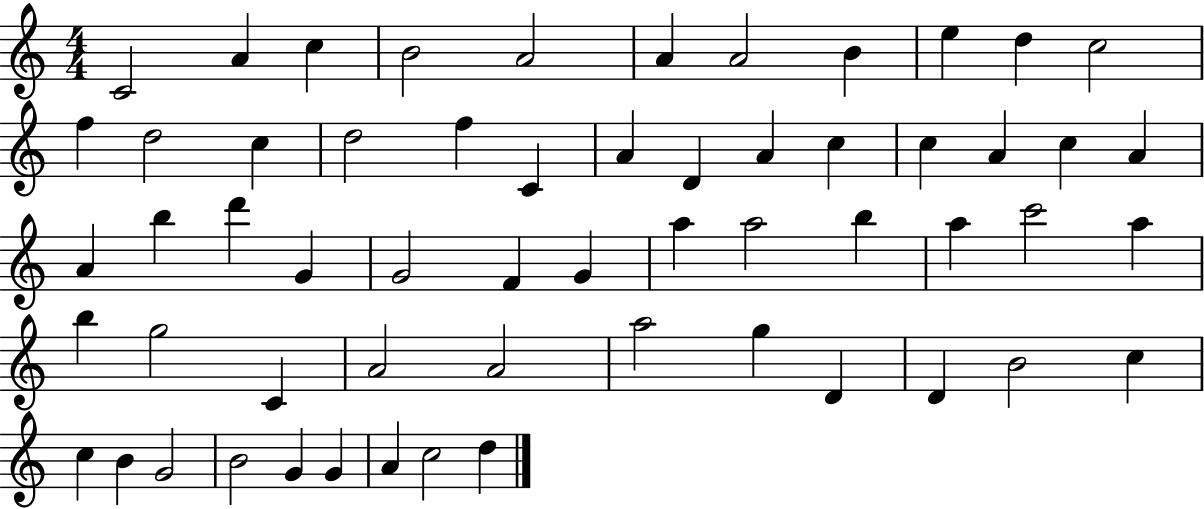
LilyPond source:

{
  \clef treble
  \numericTimeSignature
  \time 4/4
  \key c \major
  c'2 a'4 c''4 | b'2 a'2 | a'4 a'2 b'4 | e''4 d''4 c''2 | \break f''4 d''2 c''4 | d''2 f''4 c'4 | a'4 d'4 a'4 c''4 | c''4 a'4 c''4 a'4 | \break a'4 b''4 d'''4 g'4 | g'2 f'4 g'4 | a''4 a''2 b''4 | a''4 c'''2 a''4 | \break b''4 g''2 c'4 | a'2 a'2 | a''2 g''4 d'4 | d'4 b'2 c''4 | \break c''4 b'4 g'2 | b'2 g'4 g'4 | a'4 c''2 d''4 | \bar "|."
}